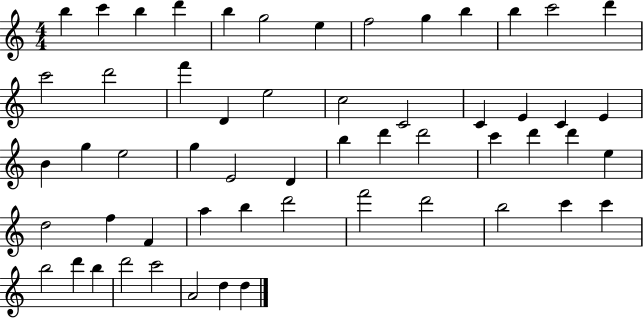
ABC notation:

X:1
T:
M:4/4
L:1/8
K:C
b2 c'2 b2 d'2 | b2 g4 e2 | f4 g2 b2 | b2 c'4 d'2 |
c'4 d'4 | f'2 D2 e4 | c4 C4 | C2 E2 C2 E2 |
B2 g2 e4 | g2 E4 D2 | b2 d'2 d'4 | c'2 d'2 d'2 e2 |
d4 f2 F2 | a2 b2 d'4 | f'4 d'4 | b4 c'2 c'2 |
b4 d'2 b2 | d'4 c'4 | A4 d2 d2 |]